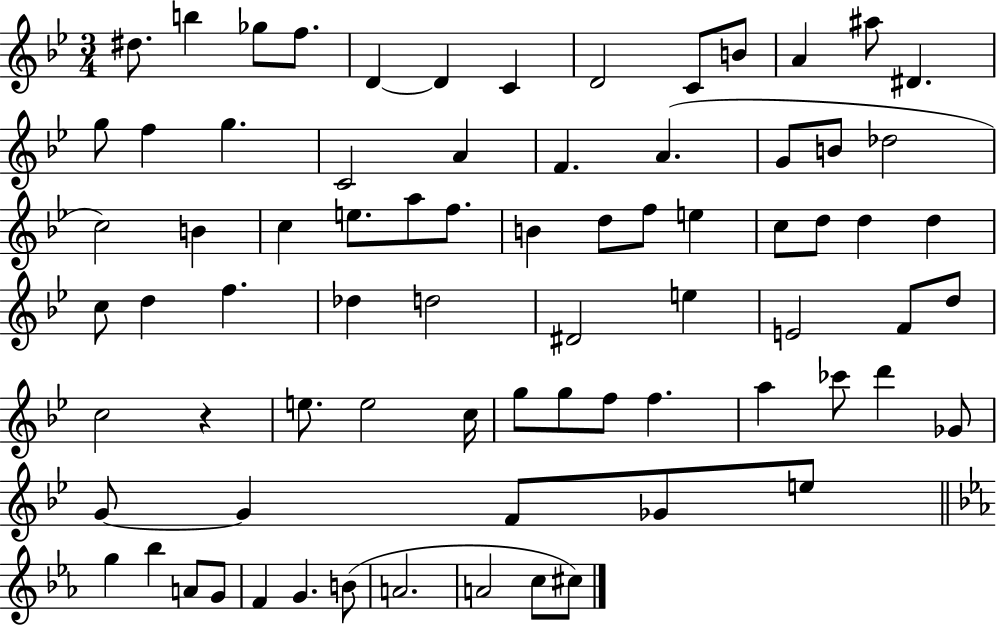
D#5/e. B5/q Gb5/e F5/e. D4/q D4/q C4/q D4/h C4/e B4/e A4/q A#5/e D#4/q. G5/e F5/q G5/q. C4/h A4/q F4/q. A4/q. G4/e B4/e Db5/h C5/h B4/q C5/q E5/e. A5/e F5/e. B4/q D5/e F5/e E5/q C5/e D5/e D5/q D5/q C5/e D5/q F5/q. Db5/q D5/h D#4/h E5/q E4/h F4/e D5/e C5/h R/q E5/e. E5/h C5/s G5/e G5/e F5/e F5/q. A5/q Cb6/e D6/q Gb4/e G4/e G4/q F4/e Gb4/e E5/e G5/q Bb5/q A4/e G4/e F4/q G4/q. B4/e A4/h. A4/h C5/e C#5/e